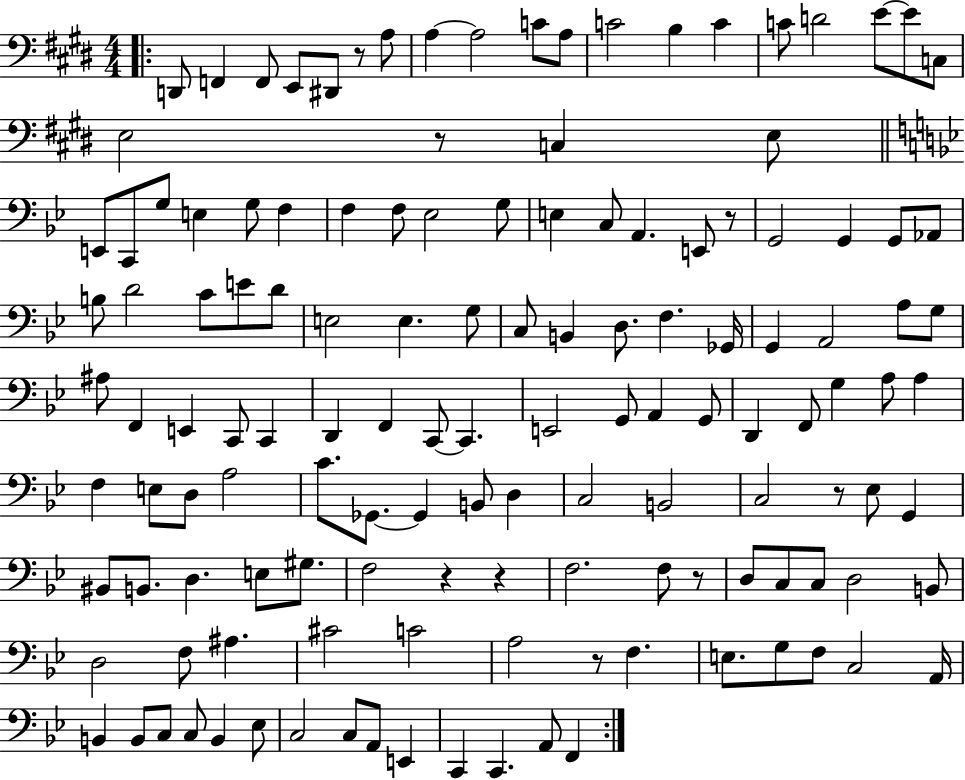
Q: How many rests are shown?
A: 8